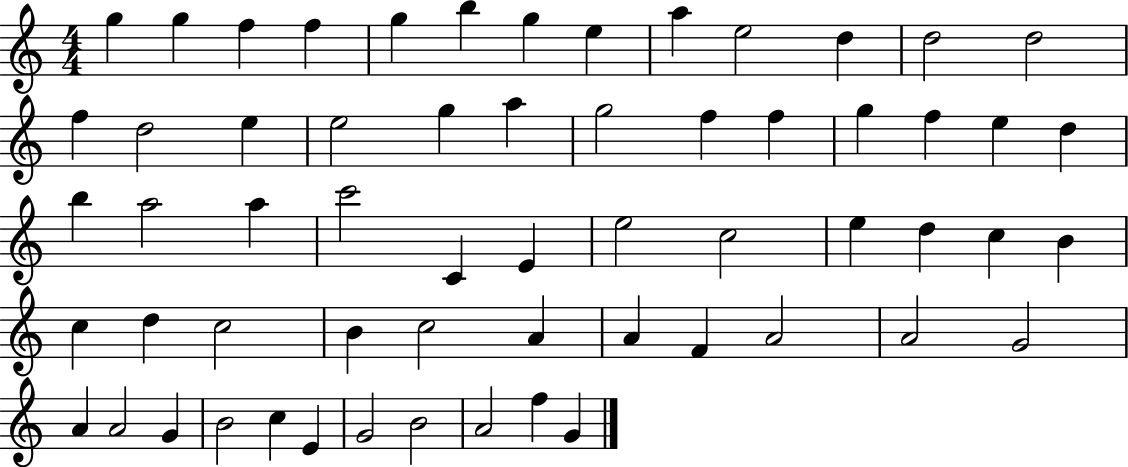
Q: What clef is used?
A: treble